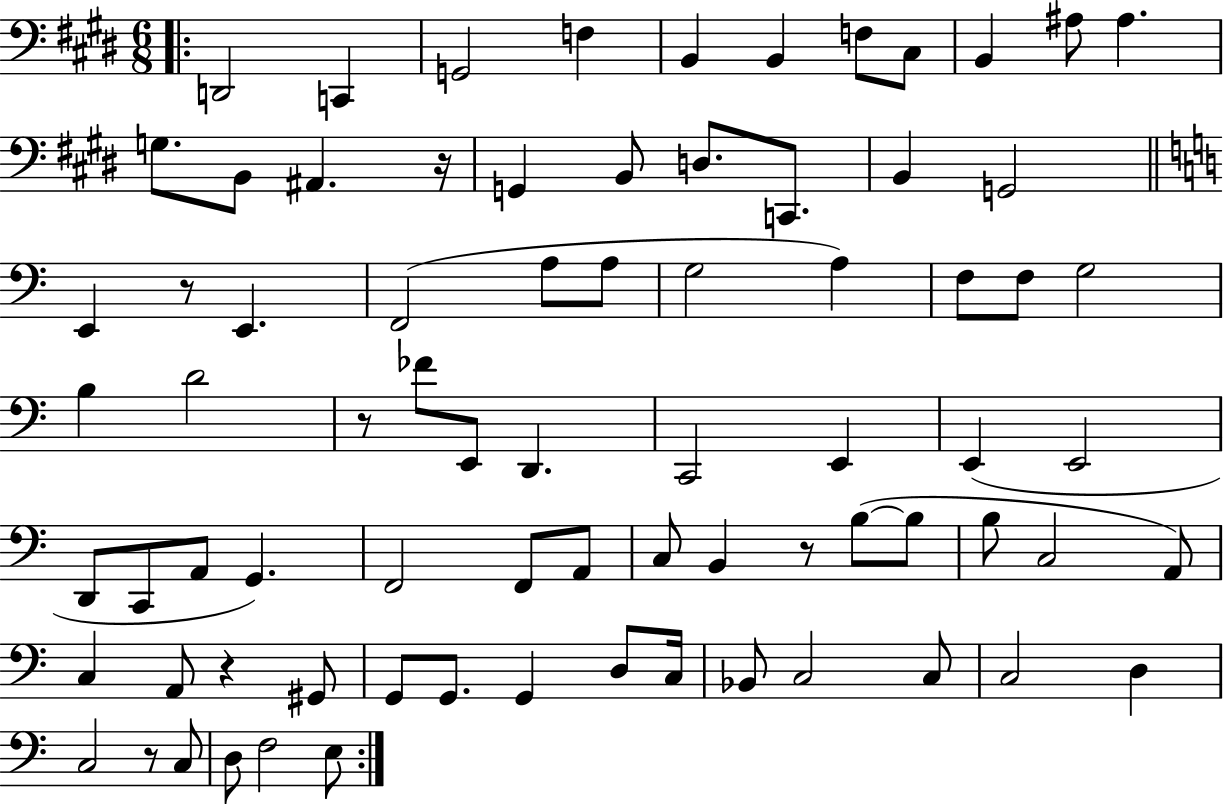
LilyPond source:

{
  \clef bass
  \numericTimeSignature
  \time 6/8
  \key e \major
  \repeat volta 2 { \bar ".|:" d,2 c,4 | g,2 f4 | b,4 b,4 f8 cis8 | b,4 ais8 ais4. | \break g8. b,8 ais,4. r16 | g,4 b,8 d8. c,8. | b,4 g,2 | \bar "||" \break \key c \major e,4 r8 e,4. | f,2( a8 a8 | g2 a4) | f8 f8 g2 | \break b4 d'2 | r8 fes'8 e,8 d,4. | c,2 e,4 | e,4( e,2 | \break d,8 c,8 a,8 g,4.) | f,2 f,8 a,8 | c8 b,4 r8 b8~( b8 | b8 c2 a,8) | \break c4 a,8 r4 gis,8 | g,8 g,8. g,4 d8 c16 | bes,8 c2 c8 | c2 d4 | \break c2 r8 c8 | d8 f2 e8 | }
}